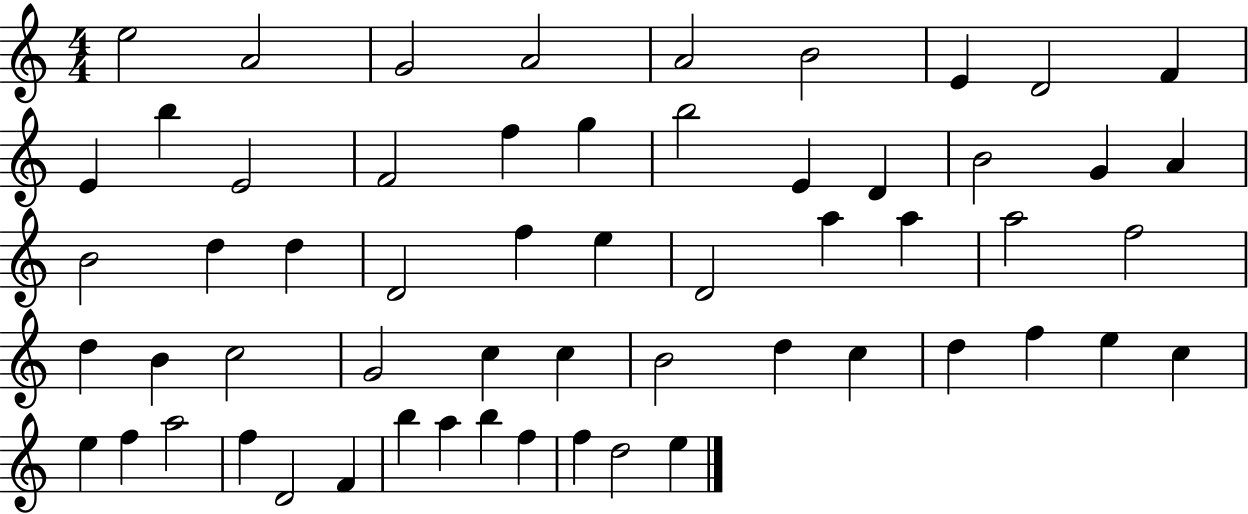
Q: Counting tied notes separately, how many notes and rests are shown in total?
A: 58